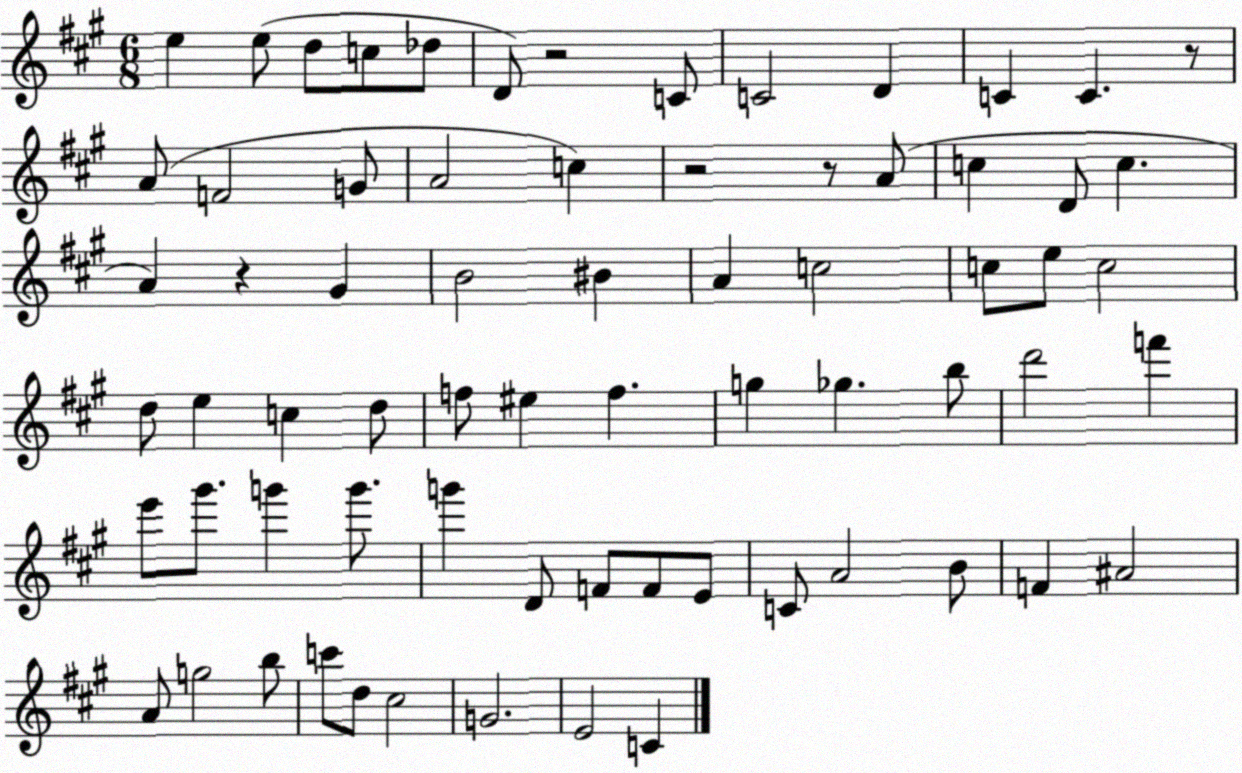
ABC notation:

X:1
T:
M:6/8
L:1/8
K:A
e2 (e d =c _d | D) z4 =C | =C4 D2 | =C2 =C3 z |
(A =F4 =G | A4 =c2) | z4 z (A | =c2 D =c3 |
A2) z2 G2 | B4 ^B2 | A2 =c4 | =c e =c4 |
d e2 =c2 d | =f ^e2 =f3 | =g2 _g3 b | d'4 =f'2 |
e' g'3/2 =g'2 =g'3/2 | =g'2 D =F =F E | =C A4 B | =F2 ^A4 |
A =g4 b | =c' d ^c4 | =G6 | E4 =C2 |]